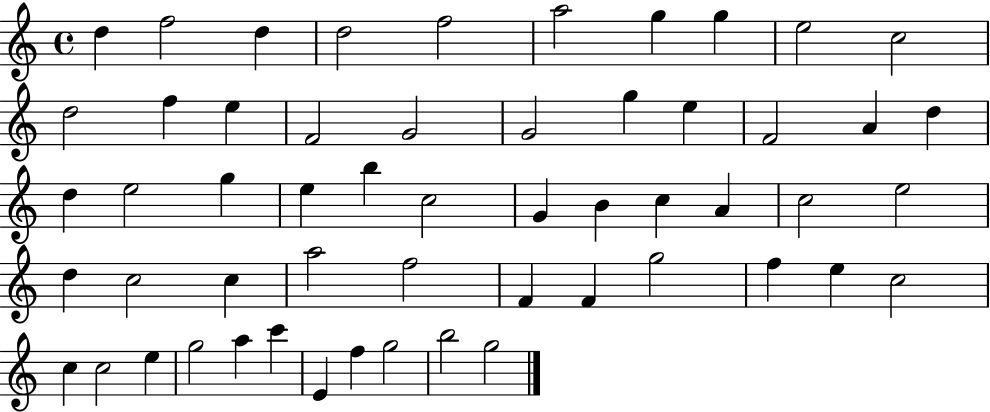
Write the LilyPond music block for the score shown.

{
  \clef treble
  \time 4/4
  \defaultTimeSignature
  \key c \major
  d''4 f''2 d''4 | d''2 f''2 | a''2 g''4 g''4 | e''2 c''2 | \break d''2 f''4 e''4 | f'2 g'2 | g'2 g''4 e''4 | f'2 a'4 d''4 | \break d''4 e''2 g''4 | e''4 b''4 c''2 | g'4 b'4 c''4 a'4 | c''2 e''2 | \break d''4 c''2 c''4 | a''2 f''2 | f'4 f'4 g''2 | f''4 e''4 c''2 | \break c''4 c''2 e''4 | g''2 a''4 c'''4 | e'4 f''4 g''2 | b''2 g''2 | \break \bar "|."
}